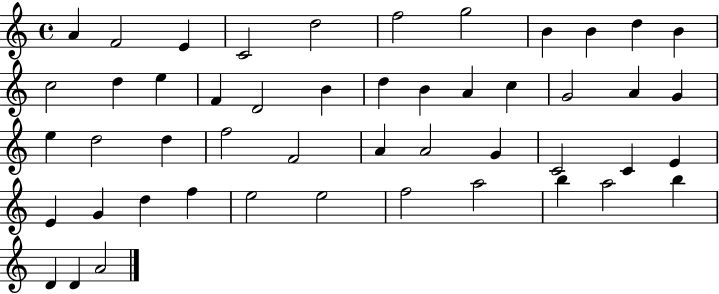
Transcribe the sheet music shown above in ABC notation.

X:1
T:
M:C
L:1/8
K:C
A2 F4 E2 | C4 d4 | f4 g4 | B2 B2 d2 B2 |
c4 d2 e2 | F2 D4 B2 | d2 B2 A2 c2 | G4 A2 G2 |
e2 d4 d2 | f4 F4 | A2 A4 G2 | C4 C2 E2 |
E2 G2 d2 f2 | e4 e4 | f4 a4 | b2 a4 b2 |
D2 D2 A4 |]